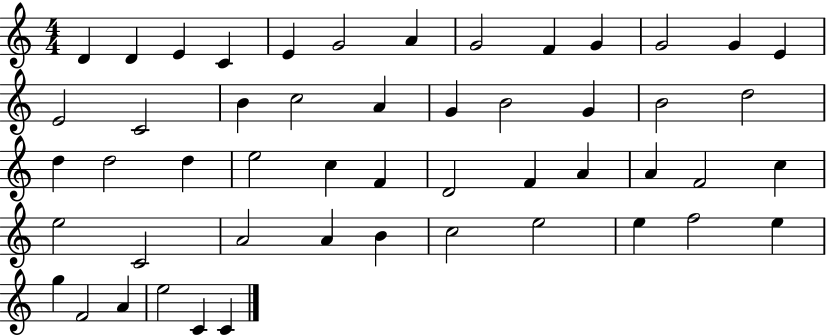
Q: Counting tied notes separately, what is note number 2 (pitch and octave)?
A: D4